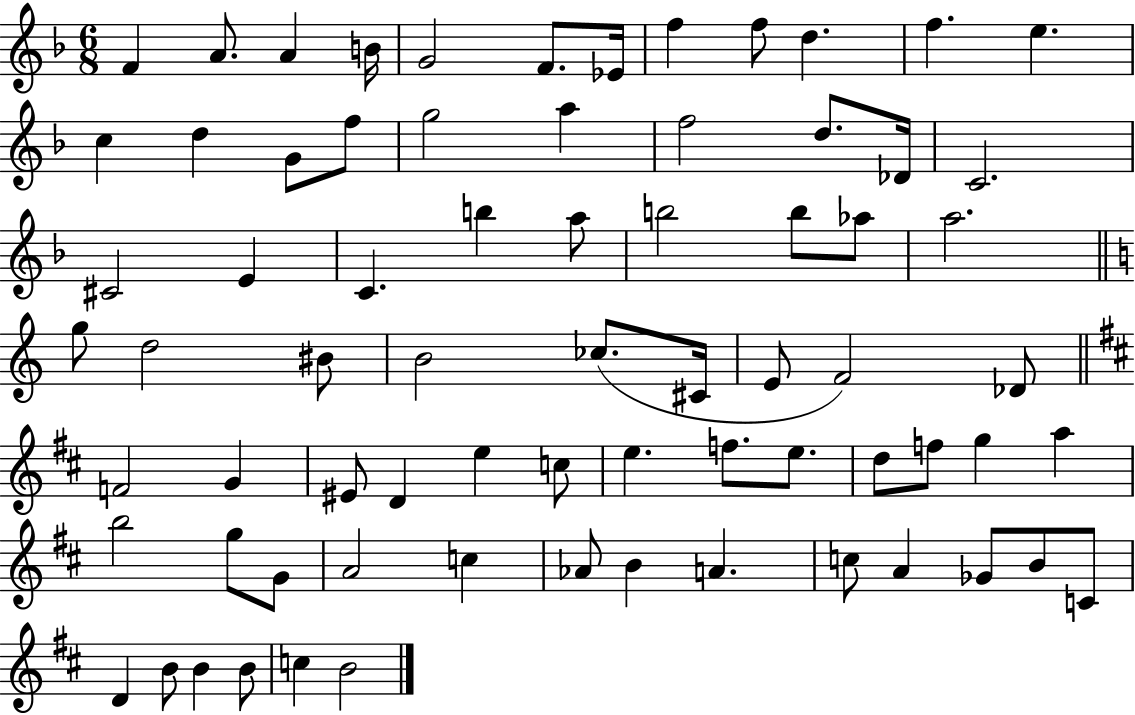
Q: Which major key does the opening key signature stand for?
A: F major